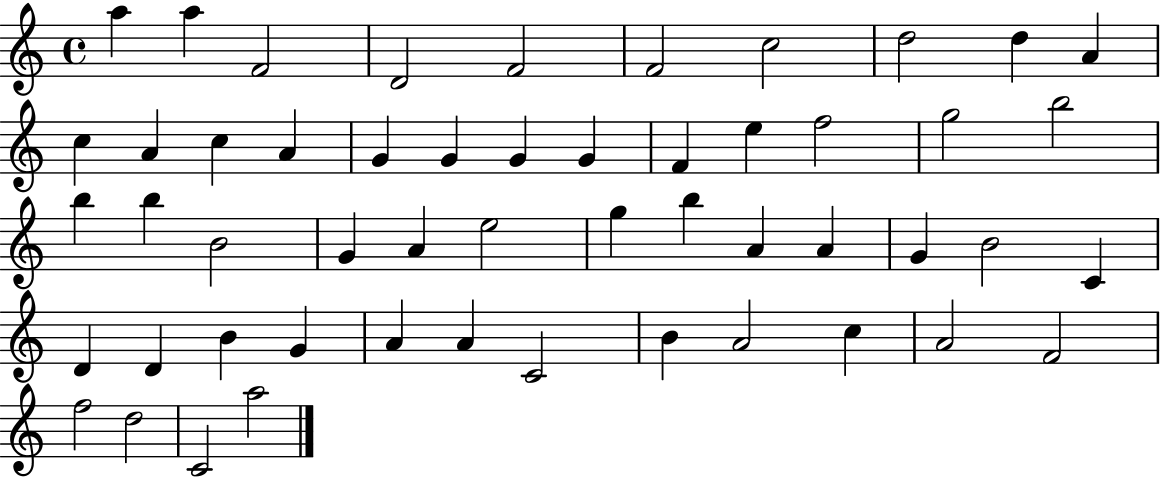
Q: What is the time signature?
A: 4/4